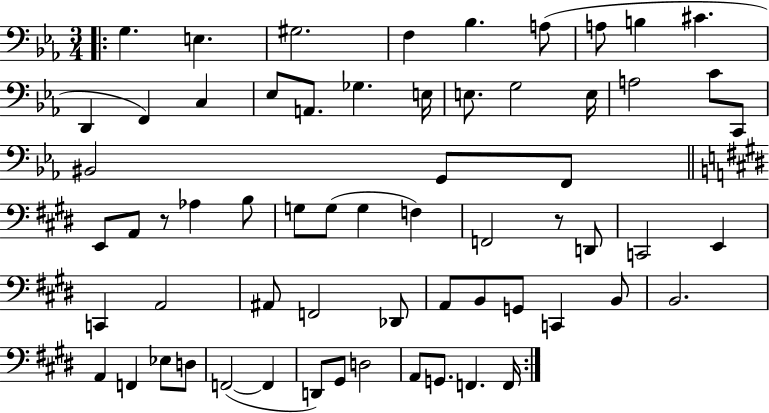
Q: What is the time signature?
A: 3/4